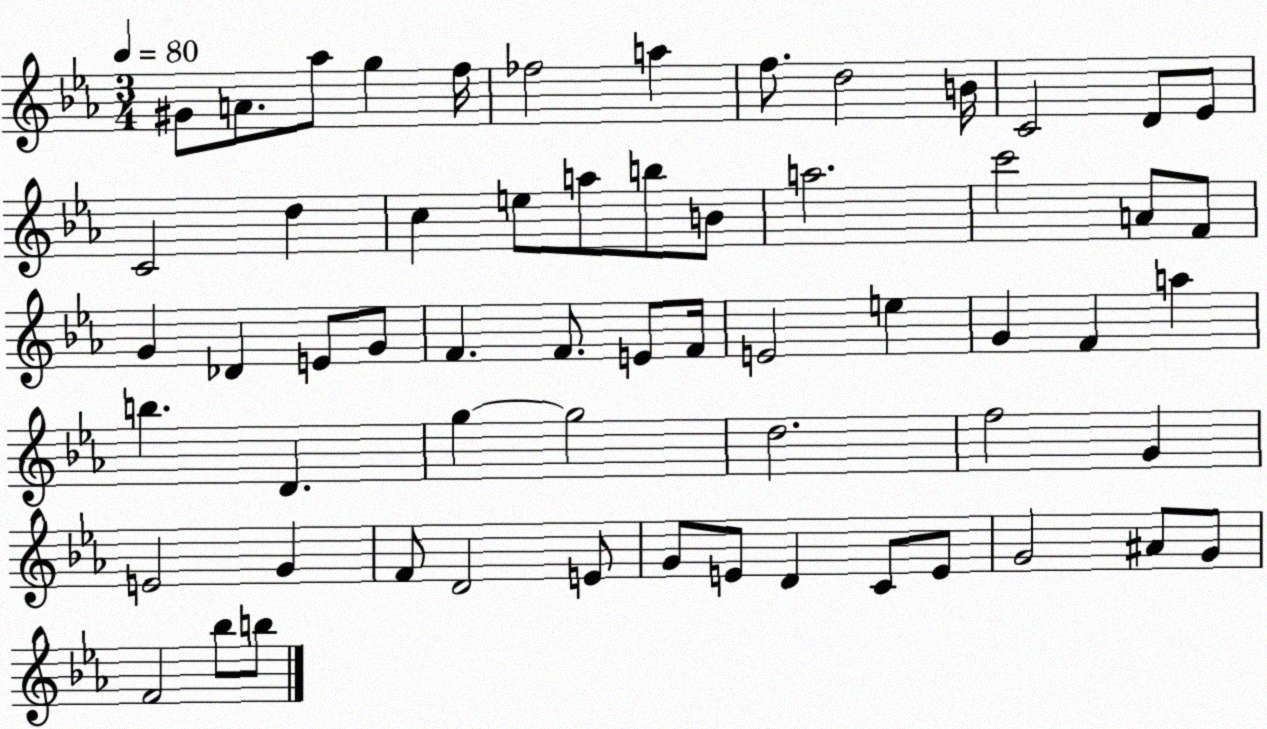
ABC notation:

X:1
T:
M:3/4
L:1/8
Q:1/4=80
K:Eb
^G =A3/2 _a =g2 f/2 | _f4 =a2 | f3/2 d4 =B/2 | C4 D E |
C4 d2 | c2 =e =a =b =B | =a6 | c'4 =A F |
G2 _D2 =E G | F3 F3/2 =E F/2 | =E4 =e2 | G2 F2 =a2 |
=b3 D3 | g2- g4 | d6 | f4 G2 |
=E4 G2 | F D4 =E | G =E D2 C =E | G4 ^A G |
F4 b =b |]